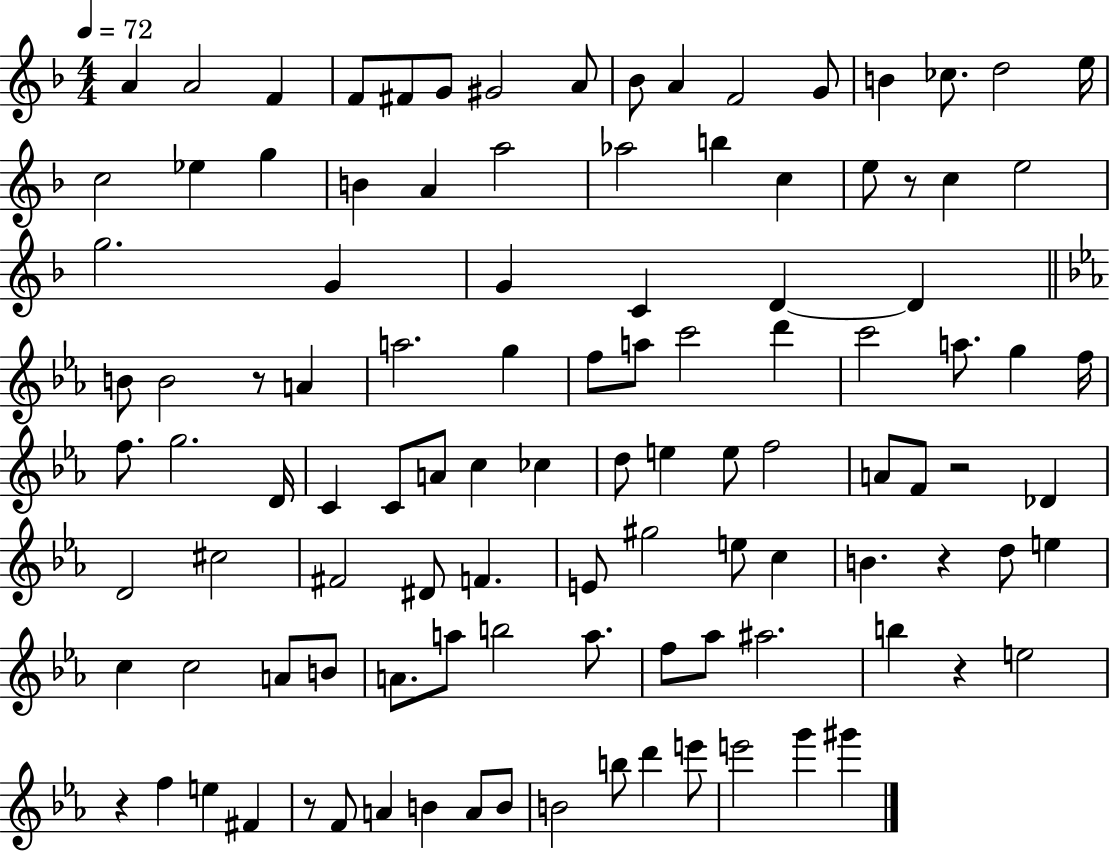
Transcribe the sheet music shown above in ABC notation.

X:1
T:
M:4/4
L:1/8
Q:1/4=72
K:F
A2 A4 F2 | F ^F G ^G4 A | B A2 F4 G | =B2 _c3/2 d4 e/2 |
c4 _e2 g2 | =B2 A2 a4 | _a4 =b2 c2 | e z c2 e4 |
g6 G2 | G2 C2 D2- D2 ||
K:Cm
=B =B4 z =A2 | =a6 g2 | f =a c'4 d'2 | c'4 =a3/2 g2 f/2 |
f3/2 g6 D/2 | C2 C =A c2 _c2 | d =e2 =e f4 | =A F z4 _D2 |
D4 ^c4 | ^F4 ^D =F3 | =E ^g4 =e c2 | =B3 z2 d =e2 |
c2 c4 =A =B | =A3/2 =a =b4 =a3/2 | f a ^a6 | =b2 z2 =e4 |
z2 f2 =e2 ^F2 | z F =A2 =B2 =A =B | =B4 =b d'2 =e' | =e'4 g'2 ^g'2 |]